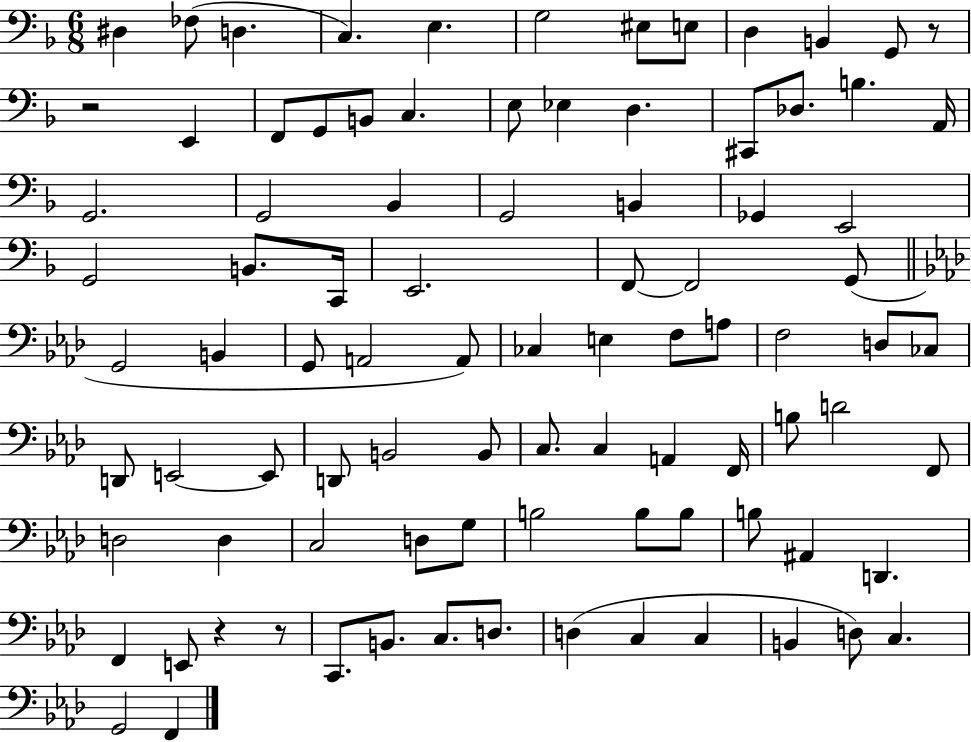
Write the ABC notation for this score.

X:1
T:
M:6/8
L:1/8
K:F clef=bass
^D,2 (_F, =D,3 | C,3) E,3 | G,4 ^E, =E, | D,2 =B,,2 G,, z |
z4 E,,2 | F,, G,, =B,, C,3 | E, _E,2 D,3 | ^C,, _D,3/2 =B,3 A,,/2 |
G,,6 | G,,4 B,,2 | G,,4 =B,,2 | _G,,2 E,,4 |
G,,4 =B,,3/2 C,,/2 | E,,6 | F,,- F,,4 (G,, ||
K:Ab clef=bass
G,,4 =B,,2 | G,, =A,,4 =A,,) | _C,2 =E,2 F, =A, | F,4 =D, _C, |
=D,, =E,,4- =E,, | =D,, =B,,4 =B,, | C,3/2 C,2 =A,,2 F,,/2 | =B, =D4 F,, |
=D,4 =D,2 | C,4 =D, G, | =B,4 =B, =B, | =B, ^A,,2 =D,,3 |
F,,2 =E,, z2 z | C,,3/2 =B,,3/2 C,3/2 =D,3/2 | (=D,2 C,2 C,2 | =B,,2 =D,) C,3 |
G,,4 F,,2 |]